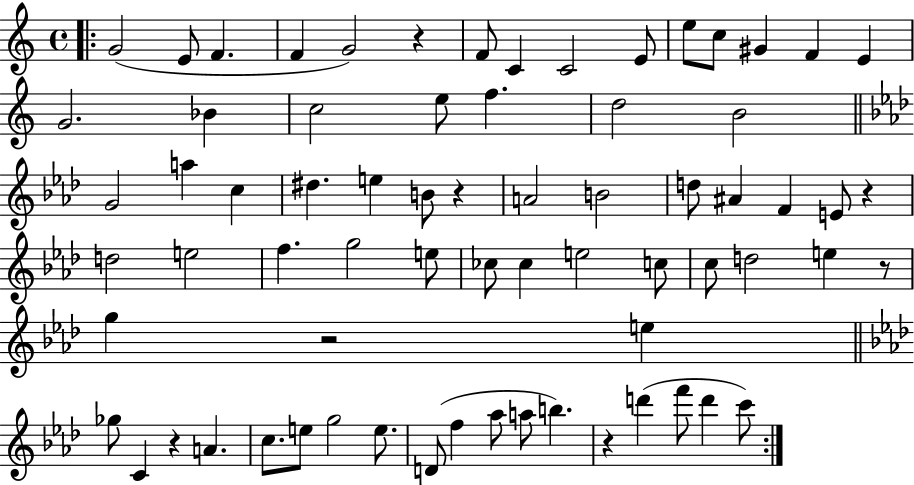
G4/h E4/e F4/q. F4/q G4/h R/q F4/e C4/q C4/h E4/e E5/e C5/e G#4/q F4/q E4/q G4/h. Bb4/q C5/h E5/e F5/q. D5/h B4/h G4/h A5/q C5/q D#5/q. E5/q B4/e R/q A4/h B4/h D5/e A#4/q F4/q E4/e R/q D5/h E5/h F5/q. G5/h E5/e Cb5/e Cb5/q E5/h C5/e C5/e D5/h E5/q R/e G5/q R/h E5/q Gb5/e C4/q R/q A4/q. C5/e. E5/e G5/h E5/e. D4/e F5/q Ab5/e A5/e B5/q. R/q D6/q F6/e D6/q C6/e